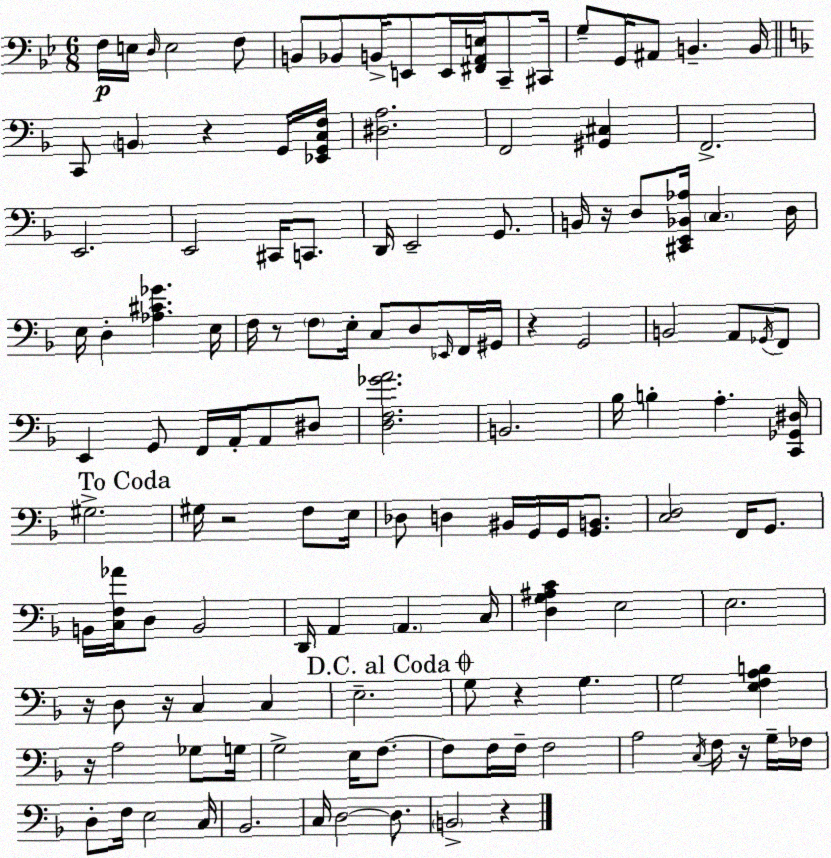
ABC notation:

X:1
T:
M:6/8
L:1/8
K:Bb clef=bass
!p!F,/2 =E,/2 {D,/2} =E,4 F, | =B,, _B,, !accent!=B,,/2 =E,, =E,,/2 [^F,,A,,=E,]/2 !tenuto!C,, ^C,,/2 | !tenuto!G, G,,/2 ^A,, !tenuto!=B,,3 =B,,/2 ||
K:F clef=bass
C,, =B,,2 z2 G,,/2 [_E,,G,,C,F,]/2 | [^D,A,]6 | F,,4 [^G,,^C,]2 | !accent!F,,6 |
E,,6 | E,,4 ^C,,/2 =C,,3/2 | D,,/2 !tenuto!E,,4 G,,3/2 | =B,,/2 z/2 D, [^C,,E,,_B,,_A,]/2 =C,3 D,/2 |
E,/2 .D,2 [_A,^C_G]3 E,/2 | F,/2 z F, .E,/2 C, D, {_E,,/2} F,,/2 ^G,,/2 | z2 G,,4 | =B,,4 A,, {/_G,,/2} F,, |
E,,2 G,, F,,/2 .A,,/2 A,, ^D, | [D,F,_GA]6 | =B,,6 | B,/2 .=B,2 .A,3 [C,,_G,,^D,]/2 |
!accent!^G,6 "^To Coda"| ^G,/2 z4 F, E,/2 | _D, =D,2 ^B,,/2 G,,/2 G,,/2 [G,,=B,,]3/2 | [C,D,]4 F,,/2 G,,3/2 |
=B,,/2 [C,F,_A]/2 D, =B,,4 | D,,/2 A,,2 A,,3 C,/2 | [D,G,^A,C]2 E,4 | E,6 |
z/2 D, z/2 C,2 C,2 | !tenuto!E,6 "^D.C. al Coda"| !coda!G, z2 G,3 | G,4 [E,F,A,=B,]2 |
z/2 A,4 _G, =G,/2 | !accent!G,4 E,/2 F,3/2- | F, F,/2 !tenuto!F,/2 F,4 | A,4 {/C,/2} F,/2 z/2 !tenuto!G,/2 _F,/2 |
.D, F,/2 E,4 C,/2 | B,,6 | C,/2 D,4- D,3/2 | !accent!=B,,4 z2 |]